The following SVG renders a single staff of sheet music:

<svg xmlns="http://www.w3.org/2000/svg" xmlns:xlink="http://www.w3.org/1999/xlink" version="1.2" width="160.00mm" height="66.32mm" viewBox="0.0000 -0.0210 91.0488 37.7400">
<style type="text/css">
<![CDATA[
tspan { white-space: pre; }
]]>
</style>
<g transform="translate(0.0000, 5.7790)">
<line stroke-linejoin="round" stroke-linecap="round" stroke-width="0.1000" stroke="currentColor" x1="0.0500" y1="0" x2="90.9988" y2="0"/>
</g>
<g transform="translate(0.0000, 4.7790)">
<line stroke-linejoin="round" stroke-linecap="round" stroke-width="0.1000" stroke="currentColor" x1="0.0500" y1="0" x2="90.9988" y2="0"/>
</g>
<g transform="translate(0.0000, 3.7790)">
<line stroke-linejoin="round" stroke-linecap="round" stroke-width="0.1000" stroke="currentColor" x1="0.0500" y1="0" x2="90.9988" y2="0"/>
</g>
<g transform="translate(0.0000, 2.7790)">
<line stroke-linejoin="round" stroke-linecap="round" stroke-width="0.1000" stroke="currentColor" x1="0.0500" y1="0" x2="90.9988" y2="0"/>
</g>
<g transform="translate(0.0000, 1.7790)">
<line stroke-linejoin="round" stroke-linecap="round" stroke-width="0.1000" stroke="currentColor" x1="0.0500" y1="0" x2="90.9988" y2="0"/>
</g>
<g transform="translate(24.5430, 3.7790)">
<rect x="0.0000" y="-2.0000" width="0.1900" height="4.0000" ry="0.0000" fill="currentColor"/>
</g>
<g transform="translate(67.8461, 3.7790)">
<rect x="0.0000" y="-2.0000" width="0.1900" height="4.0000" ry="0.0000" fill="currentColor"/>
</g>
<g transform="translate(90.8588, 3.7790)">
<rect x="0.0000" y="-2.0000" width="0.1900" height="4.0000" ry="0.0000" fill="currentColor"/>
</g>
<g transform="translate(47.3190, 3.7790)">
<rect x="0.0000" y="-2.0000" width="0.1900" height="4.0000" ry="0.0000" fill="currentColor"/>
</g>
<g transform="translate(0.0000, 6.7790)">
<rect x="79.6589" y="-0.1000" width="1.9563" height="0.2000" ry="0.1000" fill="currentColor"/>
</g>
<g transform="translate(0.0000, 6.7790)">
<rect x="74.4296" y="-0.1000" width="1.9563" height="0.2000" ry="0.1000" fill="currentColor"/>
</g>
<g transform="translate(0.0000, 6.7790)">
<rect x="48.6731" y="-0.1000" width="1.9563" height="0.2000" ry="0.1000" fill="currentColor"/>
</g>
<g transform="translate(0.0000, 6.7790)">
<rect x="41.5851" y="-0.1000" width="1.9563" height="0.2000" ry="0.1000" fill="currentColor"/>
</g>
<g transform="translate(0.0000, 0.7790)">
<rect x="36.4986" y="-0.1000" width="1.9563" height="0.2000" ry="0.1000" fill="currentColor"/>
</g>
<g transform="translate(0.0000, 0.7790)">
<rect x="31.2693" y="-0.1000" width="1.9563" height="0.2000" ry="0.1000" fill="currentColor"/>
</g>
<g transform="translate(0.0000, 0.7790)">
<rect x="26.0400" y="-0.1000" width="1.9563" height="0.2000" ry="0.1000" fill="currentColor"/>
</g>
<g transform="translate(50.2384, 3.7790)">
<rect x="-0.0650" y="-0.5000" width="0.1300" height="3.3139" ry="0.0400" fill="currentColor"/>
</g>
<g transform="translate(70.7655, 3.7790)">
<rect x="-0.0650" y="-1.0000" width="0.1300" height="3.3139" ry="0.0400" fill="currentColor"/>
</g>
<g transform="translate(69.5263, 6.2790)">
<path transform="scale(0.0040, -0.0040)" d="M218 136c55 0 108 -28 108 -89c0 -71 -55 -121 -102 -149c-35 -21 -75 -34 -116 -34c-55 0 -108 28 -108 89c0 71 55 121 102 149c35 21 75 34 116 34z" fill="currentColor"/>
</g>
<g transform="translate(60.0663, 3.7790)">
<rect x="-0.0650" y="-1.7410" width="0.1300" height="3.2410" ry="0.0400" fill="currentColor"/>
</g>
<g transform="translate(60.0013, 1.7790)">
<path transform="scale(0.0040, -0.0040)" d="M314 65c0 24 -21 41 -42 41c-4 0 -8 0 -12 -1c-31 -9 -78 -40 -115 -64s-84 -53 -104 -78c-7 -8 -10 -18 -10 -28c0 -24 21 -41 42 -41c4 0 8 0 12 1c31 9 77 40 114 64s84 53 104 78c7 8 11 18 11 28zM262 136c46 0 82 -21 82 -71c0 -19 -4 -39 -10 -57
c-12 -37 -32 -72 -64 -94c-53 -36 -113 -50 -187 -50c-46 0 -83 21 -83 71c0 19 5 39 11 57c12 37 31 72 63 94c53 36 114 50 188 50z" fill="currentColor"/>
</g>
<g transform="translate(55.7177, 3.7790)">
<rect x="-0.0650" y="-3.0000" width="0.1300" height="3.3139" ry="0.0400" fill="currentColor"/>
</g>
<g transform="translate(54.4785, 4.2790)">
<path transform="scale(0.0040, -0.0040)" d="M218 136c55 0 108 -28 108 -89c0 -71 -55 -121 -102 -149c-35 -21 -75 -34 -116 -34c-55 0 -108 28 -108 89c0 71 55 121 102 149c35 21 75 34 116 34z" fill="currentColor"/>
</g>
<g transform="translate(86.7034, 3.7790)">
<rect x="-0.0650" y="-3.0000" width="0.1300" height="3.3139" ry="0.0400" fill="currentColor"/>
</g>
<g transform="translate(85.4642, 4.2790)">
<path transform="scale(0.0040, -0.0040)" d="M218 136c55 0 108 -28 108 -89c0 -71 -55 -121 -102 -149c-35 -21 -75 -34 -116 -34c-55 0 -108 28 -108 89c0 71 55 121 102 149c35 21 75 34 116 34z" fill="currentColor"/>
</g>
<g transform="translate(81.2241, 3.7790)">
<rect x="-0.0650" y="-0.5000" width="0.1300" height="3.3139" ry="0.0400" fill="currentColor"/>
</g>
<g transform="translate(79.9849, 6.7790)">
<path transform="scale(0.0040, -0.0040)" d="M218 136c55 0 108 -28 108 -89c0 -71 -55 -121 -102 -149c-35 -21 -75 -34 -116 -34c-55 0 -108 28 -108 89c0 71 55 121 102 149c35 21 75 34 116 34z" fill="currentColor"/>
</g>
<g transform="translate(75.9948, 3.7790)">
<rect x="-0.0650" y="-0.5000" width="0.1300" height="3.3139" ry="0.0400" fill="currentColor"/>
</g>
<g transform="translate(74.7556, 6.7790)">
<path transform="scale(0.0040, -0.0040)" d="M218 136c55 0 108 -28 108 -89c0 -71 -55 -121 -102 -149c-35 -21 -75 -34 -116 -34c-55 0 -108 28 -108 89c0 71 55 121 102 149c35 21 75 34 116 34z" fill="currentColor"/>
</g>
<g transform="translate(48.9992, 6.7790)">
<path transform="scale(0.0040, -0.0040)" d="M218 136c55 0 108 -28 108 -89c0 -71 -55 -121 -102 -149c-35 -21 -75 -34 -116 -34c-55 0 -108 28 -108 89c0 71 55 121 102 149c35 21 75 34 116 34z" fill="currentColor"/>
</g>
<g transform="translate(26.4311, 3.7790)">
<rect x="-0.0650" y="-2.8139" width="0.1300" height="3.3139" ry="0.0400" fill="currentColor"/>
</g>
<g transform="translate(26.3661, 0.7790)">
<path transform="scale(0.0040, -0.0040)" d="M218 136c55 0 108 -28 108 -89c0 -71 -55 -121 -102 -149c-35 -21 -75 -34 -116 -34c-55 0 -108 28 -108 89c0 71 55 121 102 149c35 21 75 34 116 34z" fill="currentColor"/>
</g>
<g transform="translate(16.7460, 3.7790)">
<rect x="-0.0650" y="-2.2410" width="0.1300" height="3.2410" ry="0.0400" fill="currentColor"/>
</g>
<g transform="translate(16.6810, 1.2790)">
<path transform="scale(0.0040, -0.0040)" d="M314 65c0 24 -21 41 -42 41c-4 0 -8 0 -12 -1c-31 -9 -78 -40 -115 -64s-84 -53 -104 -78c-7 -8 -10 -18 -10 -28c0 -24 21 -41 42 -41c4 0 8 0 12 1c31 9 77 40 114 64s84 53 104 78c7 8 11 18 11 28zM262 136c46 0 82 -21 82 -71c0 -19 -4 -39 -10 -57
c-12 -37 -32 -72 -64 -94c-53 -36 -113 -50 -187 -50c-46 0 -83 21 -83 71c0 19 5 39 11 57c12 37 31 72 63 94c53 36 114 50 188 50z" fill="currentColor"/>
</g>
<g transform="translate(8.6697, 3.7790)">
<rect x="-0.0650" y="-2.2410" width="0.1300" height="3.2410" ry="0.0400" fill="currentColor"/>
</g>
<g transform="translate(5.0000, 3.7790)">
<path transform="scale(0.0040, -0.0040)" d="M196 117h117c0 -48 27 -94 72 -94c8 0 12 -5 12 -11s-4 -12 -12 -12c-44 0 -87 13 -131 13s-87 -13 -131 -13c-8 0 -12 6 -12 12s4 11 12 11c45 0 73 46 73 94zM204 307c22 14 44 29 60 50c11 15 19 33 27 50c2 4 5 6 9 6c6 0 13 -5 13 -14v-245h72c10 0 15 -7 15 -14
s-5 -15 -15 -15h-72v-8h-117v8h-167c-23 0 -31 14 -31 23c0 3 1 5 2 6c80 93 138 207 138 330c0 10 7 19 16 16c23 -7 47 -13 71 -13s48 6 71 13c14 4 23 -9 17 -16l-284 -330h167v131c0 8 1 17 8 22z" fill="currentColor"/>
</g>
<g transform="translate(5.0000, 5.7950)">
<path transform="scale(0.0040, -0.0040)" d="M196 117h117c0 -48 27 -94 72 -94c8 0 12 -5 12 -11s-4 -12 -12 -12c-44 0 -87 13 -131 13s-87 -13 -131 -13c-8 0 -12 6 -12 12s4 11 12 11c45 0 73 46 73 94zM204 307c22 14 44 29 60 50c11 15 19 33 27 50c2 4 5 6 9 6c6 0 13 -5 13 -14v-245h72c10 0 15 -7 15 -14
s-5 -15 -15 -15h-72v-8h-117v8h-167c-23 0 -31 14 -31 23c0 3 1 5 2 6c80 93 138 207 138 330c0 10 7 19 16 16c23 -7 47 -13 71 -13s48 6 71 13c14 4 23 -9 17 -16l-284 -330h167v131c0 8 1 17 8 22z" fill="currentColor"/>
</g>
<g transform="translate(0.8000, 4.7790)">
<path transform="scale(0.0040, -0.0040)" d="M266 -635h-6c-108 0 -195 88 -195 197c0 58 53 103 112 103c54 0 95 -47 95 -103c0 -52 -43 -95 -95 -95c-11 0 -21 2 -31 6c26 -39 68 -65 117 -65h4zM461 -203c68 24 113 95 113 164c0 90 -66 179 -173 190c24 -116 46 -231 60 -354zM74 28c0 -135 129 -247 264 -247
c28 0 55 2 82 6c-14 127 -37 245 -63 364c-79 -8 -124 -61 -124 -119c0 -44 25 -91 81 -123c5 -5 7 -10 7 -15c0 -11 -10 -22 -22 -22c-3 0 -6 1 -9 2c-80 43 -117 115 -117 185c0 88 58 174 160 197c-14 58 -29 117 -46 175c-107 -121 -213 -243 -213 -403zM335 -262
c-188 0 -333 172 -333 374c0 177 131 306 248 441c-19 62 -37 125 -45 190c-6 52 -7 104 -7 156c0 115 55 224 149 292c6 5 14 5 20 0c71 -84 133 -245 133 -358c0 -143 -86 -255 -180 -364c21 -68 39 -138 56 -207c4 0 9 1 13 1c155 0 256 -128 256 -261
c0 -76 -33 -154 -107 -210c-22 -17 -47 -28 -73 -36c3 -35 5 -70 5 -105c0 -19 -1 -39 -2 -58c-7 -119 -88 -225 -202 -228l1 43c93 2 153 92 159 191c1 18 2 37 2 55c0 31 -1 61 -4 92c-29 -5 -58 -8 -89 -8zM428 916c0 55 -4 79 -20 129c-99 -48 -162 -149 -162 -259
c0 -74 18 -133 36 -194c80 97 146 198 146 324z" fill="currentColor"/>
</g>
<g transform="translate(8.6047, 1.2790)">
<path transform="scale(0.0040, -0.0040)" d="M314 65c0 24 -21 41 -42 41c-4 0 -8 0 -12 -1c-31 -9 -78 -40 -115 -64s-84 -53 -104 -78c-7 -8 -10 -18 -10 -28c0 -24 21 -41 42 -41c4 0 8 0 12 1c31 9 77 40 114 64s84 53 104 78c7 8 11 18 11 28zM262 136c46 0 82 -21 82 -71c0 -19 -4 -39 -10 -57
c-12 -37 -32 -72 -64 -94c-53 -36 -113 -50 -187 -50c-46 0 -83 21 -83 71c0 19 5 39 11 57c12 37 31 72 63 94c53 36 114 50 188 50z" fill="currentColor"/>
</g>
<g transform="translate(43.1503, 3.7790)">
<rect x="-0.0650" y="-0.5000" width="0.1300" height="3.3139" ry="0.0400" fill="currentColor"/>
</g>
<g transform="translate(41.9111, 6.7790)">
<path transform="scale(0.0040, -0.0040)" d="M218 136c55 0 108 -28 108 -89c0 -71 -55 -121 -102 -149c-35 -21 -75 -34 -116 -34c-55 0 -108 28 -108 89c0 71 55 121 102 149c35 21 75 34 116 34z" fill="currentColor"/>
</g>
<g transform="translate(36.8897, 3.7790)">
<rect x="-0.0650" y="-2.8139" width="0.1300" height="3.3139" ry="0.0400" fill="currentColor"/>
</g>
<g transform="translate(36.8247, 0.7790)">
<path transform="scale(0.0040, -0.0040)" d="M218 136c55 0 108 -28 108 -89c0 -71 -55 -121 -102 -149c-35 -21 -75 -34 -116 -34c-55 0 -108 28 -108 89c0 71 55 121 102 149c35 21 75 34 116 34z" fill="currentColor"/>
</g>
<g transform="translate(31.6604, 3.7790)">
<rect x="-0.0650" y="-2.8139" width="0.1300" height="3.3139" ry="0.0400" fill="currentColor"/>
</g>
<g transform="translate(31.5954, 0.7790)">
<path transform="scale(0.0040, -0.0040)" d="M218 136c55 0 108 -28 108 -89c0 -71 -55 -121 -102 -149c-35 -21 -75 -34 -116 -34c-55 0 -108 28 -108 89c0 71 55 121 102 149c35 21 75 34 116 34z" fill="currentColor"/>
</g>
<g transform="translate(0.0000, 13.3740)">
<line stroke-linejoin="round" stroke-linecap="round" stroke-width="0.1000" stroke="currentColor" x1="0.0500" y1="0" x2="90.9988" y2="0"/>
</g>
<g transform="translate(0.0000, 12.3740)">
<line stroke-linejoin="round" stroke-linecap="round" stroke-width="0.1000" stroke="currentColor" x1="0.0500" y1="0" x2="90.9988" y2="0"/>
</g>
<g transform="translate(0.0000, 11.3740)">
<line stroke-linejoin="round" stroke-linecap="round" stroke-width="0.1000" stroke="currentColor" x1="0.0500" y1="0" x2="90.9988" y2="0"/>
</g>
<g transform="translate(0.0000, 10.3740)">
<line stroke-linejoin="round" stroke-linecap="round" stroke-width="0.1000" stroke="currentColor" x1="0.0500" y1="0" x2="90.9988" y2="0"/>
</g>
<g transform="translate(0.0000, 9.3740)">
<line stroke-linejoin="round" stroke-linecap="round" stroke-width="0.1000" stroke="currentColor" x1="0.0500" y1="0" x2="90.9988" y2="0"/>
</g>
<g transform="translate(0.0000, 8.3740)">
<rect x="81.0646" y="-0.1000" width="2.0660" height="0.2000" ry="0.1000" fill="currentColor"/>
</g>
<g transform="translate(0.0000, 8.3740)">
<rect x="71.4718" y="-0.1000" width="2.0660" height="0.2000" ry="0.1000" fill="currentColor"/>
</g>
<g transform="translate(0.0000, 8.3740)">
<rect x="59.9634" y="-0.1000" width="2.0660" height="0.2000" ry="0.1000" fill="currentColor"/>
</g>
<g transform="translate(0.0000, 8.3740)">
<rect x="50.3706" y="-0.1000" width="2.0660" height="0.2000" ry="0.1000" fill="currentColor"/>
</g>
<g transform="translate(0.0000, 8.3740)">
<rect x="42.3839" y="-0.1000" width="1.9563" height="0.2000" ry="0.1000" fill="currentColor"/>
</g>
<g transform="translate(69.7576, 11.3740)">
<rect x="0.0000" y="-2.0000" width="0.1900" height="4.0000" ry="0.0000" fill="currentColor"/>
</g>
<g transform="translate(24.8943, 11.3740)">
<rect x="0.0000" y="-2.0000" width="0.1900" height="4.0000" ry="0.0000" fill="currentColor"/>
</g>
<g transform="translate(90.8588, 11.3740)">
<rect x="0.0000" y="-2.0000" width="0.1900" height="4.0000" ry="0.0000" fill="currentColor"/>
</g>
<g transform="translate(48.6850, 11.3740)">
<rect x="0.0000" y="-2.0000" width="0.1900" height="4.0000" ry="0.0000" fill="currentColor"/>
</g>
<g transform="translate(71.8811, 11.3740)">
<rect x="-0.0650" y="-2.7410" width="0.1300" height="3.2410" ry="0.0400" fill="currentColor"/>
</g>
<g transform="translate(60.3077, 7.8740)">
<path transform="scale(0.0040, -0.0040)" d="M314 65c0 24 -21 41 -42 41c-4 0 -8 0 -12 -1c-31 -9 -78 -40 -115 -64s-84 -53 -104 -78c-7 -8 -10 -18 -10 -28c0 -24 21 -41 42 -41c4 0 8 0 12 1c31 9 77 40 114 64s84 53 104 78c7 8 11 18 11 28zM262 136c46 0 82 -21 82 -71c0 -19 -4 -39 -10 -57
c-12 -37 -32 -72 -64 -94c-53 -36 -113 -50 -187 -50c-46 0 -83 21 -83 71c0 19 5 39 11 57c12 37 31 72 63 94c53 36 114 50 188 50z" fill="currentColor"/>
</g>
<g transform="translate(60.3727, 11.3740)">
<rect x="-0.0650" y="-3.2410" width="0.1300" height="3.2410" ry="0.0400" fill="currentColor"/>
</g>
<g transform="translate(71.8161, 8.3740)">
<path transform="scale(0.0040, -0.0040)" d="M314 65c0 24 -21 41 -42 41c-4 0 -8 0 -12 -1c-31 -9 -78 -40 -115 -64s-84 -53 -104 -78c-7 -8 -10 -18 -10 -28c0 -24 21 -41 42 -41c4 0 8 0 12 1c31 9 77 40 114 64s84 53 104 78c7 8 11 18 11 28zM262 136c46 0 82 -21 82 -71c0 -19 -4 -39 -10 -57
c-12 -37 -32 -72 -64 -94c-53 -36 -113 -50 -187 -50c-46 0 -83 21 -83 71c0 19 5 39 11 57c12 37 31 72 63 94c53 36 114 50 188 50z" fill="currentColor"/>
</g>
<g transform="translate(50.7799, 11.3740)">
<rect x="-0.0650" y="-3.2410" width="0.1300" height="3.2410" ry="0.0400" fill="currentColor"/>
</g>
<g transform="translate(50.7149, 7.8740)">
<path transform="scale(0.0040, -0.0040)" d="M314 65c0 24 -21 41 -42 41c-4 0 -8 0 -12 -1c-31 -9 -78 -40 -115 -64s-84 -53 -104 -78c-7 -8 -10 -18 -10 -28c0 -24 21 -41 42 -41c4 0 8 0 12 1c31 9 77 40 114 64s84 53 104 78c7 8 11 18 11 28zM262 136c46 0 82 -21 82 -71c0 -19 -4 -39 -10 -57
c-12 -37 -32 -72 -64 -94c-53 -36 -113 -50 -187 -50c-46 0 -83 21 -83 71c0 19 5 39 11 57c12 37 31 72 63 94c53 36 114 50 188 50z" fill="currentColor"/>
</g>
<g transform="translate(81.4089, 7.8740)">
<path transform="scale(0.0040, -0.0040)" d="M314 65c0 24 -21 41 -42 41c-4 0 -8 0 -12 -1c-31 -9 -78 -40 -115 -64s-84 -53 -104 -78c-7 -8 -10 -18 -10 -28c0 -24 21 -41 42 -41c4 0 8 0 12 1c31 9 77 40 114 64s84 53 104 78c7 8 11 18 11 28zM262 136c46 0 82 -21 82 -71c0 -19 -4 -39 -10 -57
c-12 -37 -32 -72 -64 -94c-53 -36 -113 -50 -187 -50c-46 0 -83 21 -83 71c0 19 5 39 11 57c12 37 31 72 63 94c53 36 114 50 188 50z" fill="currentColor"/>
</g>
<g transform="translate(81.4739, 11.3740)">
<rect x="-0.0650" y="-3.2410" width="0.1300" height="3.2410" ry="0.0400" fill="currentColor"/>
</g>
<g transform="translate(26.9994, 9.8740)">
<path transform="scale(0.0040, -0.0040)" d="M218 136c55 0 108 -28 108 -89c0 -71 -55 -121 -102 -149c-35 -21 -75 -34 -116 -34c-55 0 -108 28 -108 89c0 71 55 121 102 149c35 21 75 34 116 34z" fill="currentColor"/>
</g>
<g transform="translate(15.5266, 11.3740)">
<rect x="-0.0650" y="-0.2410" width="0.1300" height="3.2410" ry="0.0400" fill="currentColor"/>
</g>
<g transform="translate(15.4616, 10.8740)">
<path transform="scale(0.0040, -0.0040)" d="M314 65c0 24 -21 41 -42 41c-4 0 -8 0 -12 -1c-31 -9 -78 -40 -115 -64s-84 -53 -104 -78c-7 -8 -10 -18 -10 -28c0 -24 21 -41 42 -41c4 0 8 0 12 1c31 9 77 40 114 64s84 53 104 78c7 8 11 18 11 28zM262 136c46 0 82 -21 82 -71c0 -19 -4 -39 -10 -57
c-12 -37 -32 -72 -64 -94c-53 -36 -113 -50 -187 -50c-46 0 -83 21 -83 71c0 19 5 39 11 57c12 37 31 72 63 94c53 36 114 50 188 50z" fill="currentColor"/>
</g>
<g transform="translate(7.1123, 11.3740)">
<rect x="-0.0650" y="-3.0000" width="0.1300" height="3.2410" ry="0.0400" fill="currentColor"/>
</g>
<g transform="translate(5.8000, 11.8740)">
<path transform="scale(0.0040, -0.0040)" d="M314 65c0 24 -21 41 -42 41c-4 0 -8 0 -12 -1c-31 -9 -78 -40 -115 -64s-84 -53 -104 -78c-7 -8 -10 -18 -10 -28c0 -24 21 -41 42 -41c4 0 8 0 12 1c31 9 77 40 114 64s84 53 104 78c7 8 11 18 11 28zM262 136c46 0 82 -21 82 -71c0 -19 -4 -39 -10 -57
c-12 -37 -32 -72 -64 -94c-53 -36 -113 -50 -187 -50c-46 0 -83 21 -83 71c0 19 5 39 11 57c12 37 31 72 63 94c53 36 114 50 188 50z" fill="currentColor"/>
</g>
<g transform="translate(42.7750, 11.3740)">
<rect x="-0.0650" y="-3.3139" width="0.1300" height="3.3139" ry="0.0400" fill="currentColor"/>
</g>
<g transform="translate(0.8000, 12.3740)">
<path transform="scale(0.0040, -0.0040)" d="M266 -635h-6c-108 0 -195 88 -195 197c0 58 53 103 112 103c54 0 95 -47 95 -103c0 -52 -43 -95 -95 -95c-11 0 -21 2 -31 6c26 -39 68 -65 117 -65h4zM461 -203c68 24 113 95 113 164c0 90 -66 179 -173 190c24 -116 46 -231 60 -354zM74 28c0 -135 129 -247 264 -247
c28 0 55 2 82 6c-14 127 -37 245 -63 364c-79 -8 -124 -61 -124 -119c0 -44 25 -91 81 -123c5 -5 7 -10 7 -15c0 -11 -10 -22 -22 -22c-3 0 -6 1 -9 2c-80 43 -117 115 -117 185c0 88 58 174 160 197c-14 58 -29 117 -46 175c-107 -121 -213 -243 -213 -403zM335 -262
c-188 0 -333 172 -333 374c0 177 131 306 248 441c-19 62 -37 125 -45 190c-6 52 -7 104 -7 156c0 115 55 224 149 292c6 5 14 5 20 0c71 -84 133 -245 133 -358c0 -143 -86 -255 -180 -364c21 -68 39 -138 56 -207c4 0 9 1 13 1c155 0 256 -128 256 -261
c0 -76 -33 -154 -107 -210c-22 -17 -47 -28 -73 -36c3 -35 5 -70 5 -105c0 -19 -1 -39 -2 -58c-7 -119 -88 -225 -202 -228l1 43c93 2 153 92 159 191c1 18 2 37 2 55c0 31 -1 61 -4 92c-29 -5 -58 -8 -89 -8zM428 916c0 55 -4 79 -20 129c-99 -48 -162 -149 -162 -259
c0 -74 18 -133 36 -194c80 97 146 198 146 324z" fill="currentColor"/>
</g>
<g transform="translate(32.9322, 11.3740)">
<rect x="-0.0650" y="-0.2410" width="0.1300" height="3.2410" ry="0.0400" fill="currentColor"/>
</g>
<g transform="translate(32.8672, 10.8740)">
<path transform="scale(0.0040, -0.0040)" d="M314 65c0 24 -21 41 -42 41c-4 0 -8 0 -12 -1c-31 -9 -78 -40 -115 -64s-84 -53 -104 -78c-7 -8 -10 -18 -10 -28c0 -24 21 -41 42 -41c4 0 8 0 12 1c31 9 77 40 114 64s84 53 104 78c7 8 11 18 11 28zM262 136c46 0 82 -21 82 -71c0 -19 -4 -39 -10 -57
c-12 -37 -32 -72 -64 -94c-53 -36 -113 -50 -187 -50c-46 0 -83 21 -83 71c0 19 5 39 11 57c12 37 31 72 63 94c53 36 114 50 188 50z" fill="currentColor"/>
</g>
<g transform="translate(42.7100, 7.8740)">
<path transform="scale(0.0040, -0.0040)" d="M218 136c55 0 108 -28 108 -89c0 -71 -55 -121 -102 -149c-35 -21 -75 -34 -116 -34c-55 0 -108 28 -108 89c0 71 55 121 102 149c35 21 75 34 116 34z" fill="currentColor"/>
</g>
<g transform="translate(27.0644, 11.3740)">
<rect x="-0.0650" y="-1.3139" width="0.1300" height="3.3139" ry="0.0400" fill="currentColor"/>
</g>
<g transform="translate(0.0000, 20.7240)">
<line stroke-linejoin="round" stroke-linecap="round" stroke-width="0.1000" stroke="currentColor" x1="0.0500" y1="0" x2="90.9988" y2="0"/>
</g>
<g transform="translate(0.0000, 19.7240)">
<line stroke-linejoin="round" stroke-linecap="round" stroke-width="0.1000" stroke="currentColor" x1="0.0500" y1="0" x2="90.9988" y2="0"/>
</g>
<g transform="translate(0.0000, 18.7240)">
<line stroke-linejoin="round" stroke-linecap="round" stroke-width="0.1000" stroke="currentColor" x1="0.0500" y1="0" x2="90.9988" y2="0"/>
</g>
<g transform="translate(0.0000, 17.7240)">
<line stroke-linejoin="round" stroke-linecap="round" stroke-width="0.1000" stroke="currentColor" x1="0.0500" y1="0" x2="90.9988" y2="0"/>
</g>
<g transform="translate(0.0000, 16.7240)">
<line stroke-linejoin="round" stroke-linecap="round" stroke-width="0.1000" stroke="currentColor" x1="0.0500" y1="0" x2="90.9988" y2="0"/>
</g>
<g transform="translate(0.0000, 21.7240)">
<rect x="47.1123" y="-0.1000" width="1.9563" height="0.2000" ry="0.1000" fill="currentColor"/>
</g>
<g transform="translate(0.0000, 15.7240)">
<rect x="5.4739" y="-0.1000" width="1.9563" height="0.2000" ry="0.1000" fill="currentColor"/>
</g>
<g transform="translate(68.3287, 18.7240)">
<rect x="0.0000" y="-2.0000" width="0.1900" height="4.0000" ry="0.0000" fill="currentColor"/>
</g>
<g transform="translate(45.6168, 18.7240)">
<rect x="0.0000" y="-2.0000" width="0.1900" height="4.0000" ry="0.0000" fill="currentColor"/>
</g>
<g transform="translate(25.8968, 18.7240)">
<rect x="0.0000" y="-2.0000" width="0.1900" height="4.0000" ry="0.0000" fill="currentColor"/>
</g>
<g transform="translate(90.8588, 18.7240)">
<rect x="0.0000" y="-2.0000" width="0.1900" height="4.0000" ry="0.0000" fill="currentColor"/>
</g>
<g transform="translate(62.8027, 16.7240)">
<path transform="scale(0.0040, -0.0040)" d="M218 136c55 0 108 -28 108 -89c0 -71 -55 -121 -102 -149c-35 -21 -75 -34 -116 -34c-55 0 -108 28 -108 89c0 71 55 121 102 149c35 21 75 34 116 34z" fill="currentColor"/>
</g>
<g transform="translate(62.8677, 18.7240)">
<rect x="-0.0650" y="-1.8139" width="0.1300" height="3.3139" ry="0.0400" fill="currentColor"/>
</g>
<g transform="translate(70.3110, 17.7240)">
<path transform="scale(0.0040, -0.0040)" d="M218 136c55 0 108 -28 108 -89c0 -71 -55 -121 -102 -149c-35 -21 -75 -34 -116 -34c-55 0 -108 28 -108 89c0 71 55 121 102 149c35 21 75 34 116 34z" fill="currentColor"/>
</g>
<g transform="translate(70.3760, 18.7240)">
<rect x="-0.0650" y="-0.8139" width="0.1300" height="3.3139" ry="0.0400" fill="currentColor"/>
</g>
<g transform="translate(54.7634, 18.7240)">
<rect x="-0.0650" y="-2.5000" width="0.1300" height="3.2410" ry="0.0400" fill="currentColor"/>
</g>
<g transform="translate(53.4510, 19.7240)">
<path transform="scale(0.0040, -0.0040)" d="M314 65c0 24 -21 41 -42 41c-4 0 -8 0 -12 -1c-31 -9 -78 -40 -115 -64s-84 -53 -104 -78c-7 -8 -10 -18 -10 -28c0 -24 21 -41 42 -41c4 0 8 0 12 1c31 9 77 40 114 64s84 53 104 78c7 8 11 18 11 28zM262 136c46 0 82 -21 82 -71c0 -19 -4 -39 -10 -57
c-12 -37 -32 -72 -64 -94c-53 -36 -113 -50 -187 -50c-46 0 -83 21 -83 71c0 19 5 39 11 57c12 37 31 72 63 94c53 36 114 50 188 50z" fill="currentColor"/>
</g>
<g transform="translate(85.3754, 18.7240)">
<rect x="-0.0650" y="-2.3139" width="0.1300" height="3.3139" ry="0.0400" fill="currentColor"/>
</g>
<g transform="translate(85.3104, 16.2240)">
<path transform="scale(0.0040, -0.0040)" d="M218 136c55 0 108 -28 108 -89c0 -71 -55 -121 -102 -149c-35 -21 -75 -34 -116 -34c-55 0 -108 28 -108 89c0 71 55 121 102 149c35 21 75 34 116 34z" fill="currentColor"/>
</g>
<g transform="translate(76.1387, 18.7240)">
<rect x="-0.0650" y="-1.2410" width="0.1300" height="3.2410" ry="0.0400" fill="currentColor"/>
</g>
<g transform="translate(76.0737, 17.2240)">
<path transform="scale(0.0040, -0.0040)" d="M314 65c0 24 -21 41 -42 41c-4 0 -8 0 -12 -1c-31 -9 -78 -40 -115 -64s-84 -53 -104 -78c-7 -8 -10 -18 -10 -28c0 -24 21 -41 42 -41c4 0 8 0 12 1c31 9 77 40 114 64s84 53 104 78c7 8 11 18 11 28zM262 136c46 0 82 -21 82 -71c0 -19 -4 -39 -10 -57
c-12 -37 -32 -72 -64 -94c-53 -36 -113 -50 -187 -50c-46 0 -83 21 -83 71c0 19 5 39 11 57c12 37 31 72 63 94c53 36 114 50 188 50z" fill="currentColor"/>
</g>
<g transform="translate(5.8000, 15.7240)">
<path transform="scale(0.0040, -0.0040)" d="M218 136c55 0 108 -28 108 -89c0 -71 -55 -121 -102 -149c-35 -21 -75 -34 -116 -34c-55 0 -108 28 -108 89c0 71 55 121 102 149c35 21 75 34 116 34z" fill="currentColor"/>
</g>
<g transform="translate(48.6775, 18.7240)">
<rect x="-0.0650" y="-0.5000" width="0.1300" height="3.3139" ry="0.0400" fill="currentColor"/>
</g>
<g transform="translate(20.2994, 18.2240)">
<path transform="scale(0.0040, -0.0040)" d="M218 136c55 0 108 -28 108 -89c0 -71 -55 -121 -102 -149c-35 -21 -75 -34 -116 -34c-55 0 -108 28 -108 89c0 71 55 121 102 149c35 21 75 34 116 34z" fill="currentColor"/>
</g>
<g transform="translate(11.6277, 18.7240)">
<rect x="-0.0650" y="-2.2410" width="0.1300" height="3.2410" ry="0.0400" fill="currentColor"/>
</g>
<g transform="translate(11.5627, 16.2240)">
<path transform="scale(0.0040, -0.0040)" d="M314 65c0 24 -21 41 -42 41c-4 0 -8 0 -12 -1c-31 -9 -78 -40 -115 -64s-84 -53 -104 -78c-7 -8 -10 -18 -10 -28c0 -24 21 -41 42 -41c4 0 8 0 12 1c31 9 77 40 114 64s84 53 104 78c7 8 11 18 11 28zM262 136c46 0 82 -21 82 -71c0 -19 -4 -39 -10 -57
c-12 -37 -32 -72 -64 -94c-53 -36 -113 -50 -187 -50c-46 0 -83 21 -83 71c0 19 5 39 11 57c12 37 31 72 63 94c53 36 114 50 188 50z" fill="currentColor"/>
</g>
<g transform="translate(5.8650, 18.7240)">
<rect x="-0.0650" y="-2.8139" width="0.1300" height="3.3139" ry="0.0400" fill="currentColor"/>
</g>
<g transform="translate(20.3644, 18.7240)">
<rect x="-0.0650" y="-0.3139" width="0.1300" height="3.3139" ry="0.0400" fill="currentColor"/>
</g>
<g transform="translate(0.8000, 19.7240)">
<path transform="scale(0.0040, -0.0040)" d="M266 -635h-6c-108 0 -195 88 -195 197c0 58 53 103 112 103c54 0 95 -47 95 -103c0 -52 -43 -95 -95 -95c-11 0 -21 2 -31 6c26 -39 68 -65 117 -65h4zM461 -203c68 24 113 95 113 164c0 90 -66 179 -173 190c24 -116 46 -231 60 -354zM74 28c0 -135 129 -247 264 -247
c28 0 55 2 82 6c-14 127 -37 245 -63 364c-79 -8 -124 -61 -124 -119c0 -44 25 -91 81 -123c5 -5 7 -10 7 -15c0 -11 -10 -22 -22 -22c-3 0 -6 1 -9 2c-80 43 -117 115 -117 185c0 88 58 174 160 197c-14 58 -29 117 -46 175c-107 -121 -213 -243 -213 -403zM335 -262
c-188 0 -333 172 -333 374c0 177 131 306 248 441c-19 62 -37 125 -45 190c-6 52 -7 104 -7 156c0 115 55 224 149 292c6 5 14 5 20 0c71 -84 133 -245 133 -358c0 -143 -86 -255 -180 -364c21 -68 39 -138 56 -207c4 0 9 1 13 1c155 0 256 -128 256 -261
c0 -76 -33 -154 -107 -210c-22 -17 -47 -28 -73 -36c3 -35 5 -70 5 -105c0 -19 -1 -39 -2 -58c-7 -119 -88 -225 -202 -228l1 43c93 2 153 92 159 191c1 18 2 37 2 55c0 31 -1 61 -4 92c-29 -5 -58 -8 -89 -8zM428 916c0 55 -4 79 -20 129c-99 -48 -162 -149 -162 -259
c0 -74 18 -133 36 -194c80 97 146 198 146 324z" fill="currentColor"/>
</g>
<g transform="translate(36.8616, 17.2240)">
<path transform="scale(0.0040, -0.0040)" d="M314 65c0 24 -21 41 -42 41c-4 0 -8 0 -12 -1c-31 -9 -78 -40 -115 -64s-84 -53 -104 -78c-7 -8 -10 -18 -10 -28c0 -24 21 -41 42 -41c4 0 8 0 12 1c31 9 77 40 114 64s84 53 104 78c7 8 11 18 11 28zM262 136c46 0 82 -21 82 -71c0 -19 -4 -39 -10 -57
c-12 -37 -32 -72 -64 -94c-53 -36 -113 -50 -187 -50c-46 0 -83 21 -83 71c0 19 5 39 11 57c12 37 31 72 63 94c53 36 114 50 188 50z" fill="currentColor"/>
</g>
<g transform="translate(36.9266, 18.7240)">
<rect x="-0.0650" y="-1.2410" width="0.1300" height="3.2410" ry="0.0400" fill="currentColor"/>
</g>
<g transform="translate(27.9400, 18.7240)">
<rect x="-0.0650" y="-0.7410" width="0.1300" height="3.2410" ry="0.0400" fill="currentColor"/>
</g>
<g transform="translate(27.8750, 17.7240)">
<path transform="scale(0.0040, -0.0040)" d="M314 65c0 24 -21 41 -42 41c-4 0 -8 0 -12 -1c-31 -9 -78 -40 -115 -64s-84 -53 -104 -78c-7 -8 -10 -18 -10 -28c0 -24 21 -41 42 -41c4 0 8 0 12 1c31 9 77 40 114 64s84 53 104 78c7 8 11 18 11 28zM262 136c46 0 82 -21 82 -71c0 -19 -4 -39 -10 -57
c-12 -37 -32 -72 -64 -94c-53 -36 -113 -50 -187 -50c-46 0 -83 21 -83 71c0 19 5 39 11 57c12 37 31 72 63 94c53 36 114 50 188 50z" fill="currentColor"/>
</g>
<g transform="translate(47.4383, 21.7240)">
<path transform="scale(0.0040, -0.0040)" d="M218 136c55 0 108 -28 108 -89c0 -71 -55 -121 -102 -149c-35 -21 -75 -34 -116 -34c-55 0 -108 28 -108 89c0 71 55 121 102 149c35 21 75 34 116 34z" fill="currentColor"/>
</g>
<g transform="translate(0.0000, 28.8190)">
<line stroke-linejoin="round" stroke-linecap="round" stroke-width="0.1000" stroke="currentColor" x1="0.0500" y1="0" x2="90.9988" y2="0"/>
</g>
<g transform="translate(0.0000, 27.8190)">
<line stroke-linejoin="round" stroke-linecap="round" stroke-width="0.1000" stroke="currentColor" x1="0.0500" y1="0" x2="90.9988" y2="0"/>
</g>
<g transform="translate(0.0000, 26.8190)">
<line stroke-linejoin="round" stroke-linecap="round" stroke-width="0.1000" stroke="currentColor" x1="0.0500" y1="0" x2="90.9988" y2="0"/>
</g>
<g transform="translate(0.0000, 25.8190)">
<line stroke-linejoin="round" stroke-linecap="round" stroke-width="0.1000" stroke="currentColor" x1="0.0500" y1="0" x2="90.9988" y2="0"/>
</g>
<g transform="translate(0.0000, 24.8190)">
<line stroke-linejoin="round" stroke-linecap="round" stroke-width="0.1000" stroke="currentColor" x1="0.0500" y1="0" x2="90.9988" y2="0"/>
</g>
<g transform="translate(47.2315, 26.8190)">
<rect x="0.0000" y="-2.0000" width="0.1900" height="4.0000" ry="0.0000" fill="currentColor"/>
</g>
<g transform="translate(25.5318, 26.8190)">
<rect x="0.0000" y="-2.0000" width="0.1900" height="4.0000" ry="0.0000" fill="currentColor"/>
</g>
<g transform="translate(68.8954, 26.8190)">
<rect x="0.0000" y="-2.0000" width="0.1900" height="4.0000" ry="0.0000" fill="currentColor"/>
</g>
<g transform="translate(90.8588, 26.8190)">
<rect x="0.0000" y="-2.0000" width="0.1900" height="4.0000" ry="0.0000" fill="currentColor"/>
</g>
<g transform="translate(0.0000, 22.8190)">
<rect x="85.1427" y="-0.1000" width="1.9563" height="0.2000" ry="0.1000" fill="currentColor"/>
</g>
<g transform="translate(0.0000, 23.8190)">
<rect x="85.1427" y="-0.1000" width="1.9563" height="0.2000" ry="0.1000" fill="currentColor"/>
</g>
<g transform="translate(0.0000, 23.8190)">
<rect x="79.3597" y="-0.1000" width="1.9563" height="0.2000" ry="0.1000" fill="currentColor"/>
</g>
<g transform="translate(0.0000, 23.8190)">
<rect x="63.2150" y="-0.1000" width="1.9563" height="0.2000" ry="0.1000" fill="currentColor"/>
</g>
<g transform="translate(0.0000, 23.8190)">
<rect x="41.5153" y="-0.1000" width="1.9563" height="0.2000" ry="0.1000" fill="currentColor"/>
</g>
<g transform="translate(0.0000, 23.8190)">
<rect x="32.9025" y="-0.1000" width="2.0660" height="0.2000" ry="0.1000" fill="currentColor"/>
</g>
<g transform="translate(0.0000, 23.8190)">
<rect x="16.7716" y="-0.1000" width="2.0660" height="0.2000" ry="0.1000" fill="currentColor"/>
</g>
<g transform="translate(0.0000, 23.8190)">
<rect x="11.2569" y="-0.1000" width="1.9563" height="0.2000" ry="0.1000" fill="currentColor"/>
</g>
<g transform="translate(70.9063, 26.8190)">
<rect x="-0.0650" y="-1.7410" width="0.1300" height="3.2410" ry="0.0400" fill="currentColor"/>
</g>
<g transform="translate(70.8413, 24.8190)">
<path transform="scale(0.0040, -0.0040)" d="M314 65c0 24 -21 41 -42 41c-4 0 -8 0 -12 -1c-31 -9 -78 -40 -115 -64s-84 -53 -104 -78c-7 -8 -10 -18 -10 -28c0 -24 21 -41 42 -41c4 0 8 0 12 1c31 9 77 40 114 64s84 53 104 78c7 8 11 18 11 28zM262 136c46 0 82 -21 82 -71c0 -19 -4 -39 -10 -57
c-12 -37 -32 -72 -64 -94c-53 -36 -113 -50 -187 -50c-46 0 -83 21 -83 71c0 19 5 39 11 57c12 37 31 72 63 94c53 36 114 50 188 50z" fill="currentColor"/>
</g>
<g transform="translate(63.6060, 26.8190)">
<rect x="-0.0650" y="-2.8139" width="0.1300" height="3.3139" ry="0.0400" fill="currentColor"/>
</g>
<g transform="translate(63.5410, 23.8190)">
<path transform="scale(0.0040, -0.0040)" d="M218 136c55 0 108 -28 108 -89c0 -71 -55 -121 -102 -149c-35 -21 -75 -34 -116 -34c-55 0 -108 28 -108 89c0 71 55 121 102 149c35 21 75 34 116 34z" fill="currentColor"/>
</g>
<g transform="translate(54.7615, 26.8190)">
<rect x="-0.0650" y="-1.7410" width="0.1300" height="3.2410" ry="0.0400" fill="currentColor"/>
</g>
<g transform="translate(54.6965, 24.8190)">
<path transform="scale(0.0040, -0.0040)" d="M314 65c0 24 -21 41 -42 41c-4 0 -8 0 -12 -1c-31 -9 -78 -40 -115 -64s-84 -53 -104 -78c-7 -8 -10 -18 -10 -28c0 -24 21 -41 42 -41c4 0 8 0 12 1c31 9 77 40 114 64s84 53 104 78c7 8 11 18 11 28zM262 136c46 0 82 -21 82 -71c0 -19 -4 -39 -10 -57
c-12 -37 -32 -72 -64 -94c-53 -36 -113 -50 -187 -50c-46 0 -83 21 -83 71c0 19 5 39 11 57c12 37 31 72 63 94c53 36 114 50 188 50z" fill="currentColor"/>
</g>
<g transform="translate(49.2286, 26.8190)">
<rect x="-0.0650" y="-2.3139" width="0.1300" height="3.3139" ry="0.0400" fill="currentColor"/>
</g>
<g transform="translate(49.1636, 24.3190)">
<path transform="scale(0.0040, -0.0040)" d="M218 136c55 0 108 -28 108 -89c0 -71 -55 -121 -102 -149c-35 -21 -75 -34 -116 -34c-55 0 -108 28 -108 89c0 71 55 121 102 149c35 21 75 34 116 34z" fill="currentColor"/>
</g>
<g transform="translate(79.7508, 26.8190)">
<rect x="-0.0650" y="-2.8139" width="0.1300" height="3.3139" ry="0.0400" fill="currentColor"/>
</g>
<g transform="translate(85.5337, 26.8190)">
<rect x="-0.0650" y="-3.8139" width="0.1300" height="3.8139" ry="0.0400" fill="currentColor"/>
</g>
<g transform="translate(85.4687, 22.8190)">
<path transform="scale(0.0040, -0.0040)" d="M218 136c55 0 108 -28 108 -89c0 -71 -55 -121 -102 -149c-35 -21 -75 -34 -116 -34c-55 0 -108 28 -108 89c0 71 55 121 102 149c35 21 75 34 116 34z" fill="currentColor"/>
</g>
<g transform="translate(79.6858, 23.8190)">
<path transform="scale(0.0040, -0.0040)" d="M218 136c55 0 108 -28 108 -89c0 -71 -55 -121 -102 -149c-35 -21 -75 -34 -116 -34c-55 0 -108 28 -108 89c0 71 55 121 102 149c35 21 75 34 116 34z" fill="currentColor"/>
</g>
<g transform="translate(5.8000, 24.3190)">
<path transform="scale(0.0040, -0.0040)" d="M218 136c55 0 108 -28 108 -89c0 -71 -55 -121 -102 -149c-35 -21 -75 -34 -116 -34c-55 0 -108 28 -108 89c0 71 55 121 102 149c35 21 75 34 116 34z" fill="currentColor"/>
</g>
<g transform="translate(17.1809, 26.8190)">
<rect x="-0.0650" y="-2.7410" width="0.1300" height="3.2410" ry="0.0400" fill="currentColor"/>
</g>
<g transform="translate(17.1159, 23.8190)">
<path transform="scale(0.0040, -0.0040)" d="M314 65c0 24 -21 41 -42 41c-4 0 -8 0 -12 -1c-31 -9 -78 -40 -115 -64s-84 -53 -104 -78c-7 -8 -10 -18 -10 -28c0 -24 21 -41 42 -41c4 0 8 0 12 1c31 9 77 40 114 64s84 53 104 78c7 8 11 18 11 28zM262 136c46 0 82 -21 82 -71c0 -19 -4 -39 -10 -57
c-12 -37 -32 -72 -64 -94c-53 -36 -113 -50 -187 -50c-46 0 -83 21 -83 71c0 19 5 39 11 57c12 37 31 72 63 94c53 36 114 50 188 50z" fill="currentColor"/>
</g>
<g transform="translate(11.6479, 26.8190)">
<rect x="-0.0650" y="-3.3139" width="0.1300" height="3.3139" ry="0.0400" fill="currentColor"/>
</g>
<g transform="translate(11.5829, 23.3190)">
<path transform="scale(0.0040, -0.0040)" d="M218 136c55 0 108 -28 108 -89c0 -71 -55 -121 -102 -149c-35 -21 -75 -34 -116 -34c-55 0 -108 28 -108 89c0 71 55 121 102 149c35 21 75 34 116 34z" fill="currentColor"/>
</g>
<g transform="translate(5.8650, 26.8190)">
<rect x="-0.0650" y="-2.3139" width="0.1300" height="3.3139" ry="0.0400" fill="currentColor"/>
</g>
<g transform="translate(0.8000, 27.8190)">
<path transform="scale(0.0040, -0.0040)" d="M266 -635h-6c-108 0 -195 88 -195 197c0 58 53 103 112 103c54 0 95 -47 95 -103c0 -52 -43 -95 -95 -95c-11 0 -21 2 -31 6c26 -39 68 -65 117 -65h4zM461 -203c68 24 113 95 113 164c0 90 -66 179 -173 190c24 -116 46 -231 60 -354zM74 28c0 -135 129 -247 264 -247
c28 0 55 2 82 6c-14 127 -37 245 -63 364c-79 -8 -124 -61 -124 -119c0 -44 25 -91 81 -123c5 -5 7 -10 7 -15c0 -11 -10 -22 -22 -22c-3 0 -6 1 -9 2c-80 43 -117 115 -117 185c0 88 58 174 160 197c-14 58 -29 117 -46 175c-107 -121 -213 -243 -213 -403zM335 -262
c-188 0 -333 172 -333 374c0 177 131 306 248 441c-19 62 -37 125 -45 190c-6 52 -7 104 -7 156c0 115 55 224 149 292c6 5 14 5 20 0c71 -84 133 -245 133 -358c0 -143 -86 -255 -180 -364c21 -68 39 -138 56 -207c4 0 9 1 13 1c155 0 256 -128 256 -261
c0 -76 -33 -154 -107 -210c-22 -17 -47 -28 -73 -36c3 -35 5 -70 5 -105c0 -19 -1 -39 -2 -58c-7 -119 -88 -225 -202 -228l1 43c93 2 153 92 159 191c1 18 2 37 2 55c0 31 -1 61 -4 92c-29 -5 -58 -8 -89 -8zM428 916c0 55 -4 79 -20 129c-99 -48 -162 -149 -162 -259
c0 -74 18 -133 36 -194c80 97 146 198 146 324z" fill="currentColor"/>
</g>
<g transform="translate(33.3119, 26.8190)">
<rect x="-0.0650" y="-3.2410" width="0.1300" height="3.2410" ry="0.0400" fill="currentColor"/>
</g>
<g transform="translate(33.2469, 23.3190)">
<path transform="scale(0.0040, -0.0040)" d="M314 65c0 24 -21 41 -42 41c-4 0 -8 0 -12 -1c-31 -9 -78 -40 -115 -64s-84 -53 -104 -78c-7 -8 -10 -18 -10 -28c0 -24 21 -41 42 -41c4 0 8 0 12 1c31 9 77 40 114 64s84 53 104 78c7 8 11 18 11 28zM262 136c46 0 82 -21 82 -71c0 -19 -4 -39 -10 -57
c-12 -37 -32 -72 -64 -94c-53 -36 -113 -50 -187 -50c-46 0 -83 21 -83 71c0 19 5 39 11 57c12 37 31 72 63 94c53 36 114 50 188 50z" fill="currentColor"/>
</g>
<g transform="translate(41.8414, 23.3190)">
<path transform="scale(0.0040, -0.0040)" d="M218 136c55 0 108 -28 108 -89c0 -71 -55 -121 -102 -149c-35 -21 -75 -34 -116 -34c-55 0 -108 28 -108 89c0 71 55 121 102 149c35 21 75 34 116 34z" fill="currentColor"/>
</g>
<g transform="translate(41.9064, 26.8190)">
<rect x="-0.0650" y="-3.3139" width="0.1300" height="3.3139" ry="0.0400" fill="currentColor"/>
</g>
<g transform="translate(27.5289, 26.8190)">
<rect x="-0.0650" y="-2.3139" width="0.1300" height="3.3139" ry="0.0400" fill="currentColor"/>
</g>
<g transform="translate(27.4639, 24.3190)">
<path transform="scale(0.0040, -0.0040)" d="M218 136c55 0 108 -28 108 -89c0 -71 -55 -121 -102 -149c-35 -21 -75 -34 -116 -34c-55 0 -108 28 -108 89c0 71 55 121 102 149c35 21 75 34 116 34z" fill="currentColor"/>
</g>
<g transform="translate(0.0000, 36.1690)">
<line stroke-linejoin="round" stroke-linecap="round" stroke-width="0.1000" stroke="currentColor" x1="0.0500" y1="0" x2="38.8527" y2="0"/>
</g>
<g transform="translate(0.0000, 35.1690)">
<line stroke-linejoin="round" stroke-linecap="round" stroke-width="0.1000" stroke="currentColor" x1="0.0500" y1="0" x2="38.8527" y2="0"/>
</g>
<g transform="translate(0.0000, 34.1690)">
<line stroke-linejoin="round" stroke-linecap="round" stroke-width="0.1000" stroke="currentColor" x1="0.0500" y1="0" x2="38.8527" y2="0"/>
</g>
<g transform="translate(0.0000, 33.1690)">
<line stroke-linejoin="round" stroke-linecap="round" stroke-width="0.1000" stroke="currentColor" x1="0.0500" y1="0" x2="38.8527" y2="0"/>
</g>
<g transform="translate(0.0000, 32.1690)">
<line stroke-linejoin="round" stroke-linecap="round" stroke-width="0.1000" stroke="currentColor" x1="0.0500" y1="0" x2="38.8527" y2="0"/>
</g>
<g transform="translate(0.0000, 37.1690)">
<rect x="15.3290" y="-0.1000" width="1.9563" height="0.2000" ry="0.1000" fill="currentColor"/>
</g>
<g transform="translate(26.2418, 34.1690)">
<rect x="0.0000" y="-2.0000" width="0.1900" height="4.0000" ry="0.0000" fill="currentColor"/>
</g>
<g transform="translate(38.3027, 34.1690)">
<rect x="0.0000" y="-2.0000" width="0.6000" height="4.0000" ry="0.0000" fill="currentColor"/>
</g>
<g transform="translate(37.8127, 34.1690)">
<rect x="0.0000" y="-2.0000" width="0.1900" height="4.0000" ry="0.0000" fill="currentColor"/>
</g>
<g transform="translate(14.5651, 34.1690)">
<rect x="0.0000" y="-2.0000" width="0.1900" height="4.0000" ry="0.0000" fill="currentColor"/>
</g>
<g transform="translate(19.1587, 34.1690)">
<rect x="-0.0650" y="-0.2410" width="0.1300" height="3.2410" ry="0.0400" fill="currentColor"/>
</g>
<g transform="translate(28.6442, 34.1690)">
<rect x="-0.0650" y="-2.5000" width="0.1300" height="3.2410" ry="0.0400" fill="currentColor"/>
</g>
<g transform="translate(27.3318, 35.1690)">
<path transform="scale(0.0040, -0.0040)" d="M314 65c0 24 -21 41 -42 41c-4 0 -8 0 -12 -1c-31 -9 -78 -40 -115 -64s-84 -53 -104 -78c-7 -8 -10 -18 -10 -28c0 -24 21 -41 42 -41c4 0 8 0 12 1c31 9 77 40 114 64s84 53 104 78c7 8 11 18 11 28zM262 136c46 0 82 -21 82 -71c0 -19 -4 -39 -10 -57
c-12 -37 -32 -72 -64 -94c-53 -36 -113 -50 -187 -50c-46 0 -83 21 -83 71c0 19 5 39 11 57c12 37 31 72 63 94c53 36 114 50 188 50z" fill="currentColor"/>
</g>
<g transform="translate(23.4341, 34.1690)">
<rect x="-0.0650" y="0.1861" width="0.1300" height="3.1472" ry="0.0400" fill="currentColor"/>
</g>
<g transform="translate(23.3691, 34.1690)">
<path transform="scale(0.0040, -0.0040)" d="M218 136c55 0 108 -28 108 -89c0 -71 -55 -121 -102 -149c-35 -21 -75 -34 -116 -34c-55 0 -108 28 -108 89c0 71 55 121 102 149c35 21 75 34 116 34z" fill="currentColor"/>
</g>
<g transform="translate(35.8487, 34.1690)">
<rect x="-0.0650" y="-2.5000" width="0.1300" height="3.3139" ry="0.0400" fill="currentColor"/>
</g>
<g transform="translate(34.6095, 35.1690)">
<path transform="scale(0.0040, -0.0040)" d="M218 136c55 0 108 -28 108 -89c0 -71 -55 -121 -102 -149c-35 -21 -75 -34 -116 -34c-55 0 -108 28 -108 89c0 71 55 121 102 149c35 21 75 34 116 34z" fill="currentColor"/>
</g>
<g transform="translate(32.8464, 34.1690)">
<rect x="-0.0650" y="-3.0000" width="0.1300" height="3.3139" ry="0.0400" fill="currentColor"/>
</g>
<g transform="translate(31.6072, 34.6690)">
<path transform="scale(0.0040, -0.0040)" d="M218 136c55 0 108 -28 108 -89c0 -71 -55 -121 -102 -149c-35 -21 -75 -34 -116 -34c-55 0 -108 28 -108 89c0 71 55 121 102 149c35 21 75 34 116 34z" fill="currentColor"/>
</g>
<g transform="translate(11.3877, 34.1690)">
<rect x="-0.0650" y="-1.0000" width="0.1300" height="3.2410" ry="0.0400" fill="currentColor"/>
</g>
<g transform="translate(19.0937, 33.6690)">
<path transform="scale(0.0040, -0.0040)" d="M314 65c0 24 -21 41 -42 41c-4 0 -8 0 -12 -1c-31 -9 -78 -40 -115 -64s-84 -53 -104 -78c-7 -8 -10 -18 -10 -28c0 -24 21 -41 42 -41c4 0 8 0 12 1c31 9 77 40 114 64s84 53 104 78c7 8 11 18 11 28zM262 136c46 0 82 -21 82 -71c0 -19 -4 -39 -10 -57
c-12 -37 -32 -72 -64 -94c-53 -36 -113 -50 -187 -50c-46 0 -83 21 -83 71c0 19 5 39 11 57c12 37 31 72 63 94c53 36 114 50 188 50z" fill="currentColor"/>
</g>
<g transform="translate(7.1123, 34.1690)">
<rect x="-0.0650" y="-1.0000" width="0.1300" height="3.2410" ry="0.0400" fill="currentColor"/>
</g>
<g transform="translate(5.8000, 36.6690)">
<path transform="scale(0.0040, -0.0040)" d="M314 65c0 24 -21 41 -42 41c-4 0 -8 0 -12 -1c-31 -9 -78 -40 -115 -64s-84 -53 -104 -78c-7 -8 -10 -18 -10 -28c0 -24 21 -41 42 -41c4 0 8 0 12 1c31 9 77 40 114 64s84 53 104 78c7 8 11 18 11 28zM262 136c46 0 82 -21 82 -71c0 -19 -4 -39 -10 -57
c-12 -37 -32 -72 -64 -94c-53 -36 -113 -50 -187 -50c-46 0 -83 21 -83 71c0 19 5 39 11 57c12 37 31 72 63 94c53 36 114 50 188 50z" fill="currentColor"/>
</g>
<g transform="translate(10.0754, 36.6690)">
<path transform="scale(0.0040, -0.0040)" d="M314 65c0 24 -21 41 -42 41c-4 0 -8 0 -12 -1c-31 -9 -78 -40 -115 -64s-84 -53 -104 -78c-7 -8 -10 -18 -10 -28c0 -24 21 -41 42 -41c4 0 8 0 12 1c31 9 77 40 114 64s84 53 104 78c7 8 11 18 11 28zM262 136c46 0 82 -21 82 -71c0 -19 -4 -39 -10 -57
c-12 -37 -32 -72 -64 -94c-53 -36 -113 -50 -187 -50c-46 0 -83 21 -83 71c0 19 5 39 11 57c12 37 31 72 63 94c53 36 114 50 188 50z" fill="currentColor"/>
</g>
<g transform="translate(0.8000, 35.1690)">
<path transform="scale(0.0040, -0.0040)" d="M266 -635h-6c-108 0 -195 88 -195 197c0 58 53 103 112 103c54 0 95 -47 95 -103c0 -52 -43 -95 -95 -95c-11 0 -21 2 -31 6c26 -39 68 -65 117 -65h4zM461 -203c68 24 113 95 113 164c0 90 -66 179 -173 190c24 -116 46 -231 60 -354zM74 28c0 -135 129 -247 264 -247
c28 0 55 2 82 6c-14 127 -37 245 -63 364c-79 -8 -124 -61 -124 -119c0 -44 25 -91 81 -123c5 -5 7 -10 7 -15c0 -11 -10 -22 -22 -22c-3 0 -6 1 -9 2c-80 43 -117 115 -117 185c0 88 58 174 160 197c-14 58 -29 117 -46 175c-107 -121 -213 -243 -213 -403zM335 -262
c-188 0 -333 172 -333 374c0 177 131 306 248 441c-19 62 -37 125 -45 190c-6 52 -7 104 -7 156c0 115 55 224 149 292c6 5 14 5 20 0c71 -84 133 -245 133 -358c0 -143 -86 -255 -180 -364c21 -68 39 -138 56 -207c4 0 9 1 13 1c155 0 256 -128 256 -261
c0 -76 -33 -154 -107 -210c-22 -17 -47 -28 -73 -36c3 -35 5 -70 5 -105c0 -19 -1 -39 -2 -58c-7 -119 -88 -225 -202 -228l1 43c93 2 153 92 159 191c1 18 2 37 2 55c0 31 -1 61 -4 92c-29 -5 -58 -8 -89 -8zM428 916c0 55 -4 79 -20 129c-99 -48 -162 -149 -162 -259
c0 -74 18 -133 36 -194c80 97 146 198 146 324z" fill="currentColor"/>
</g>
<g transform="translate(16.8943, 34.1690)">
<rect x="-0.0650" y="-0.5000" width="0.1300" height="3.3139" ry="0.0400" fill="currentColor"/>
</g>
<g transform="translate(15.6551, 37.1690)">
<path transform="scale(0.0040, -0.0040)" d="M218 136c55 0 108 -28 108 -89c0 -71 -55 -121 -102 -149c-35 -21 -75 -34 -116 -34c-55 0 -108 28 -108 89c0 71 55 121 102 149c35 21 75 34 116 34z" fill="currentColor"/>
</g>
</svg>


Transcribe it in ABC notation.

X:1
T:
M:4/4
L:1/8
K:C
g4 g4 | a2 a2 a2 C2 | C2 A2 f4 | D2 C2 C2 A2 |
A4 c4 | e2 c4 b2 | b4 b4 | a4 b4 |
a2 g4 c2 | d4 e4 | C2 G4 f2 | d2 e4 g2 |
g2 b2 a4 | g2 b4 b2 | g2 f4 a2 | f4 a2 c'2 |
D4 D4 | C2 c4 B2 | G4 A2 G2 |]